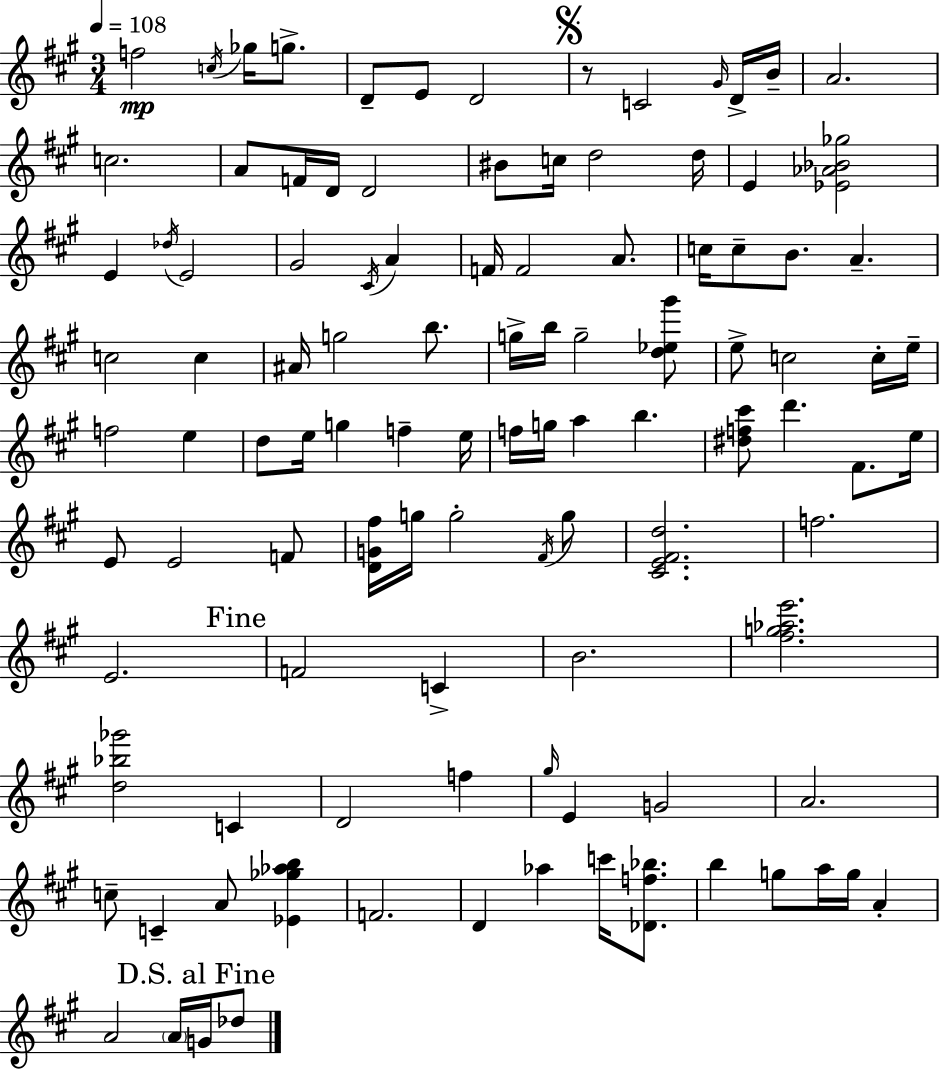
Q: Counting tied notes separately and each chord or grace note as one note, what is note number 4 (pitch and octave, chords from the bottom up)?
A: G5